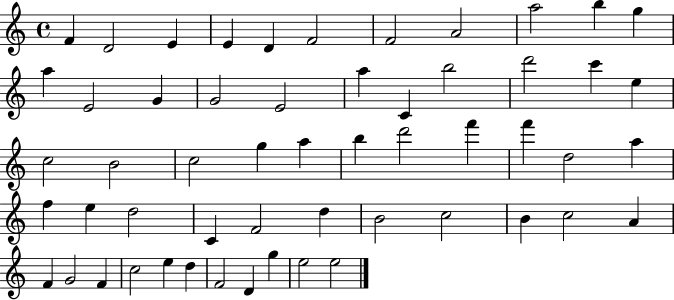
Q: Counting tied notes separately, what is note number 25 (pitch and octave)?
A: C5